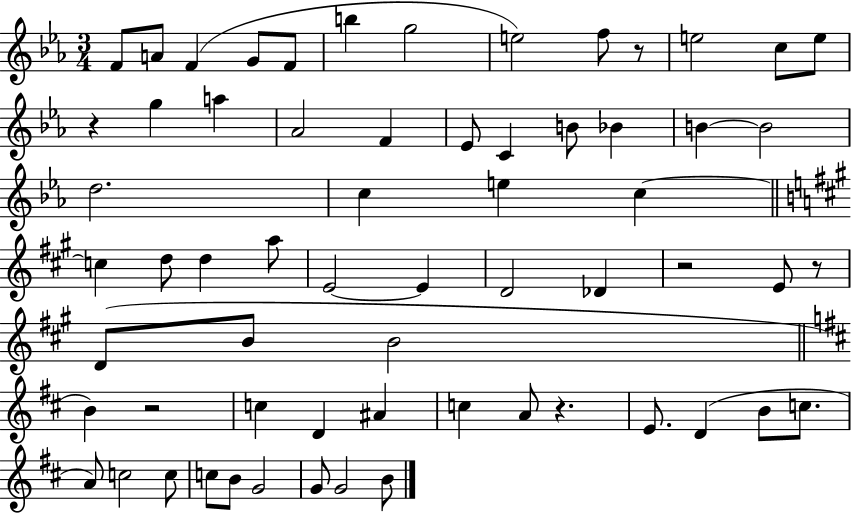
X:1
T:
M:3/4
L:1/8
K:Eb
F =A (F2 G F | =b2 g4 | =e4) f z | =e4 c =e |
z2 g2 =a2 | A4 F2 | E C2 =B _B2 | =B2- =B4 |
d6 | c2 =e2 c2- ||
K:A
=c2 d d2 a | E4- E2 | D4 _D2 | z4 E z |
(D B B4 ||
K:D
B2) z4 | =c2 D2 ^A2 | =c2 A z3 | E3/2 (D2 B =c3/2 |
A) =c4 =c | =c B G4 | G G4 B |]